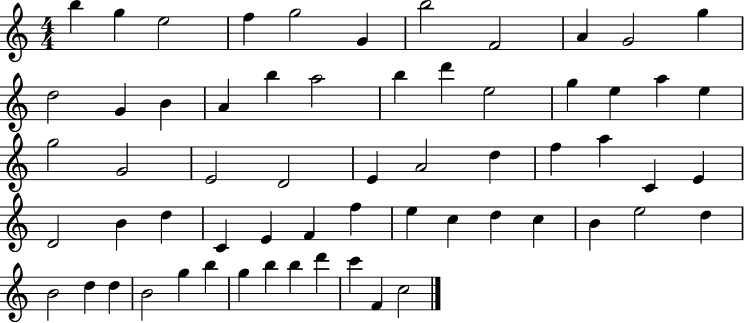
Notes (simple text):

B5/q G5/q E5/h F5/q G5/h G4/q B5/h F4/h A4/q G4/h G5/q D5/h G4/q B4/q A4/q B5/q A5/h B5/q D6/q E5/h G5/q E5/q A5/q E5/q G5/h G4/h E4/h D4/h E4/q A4/h D5/q F5/q A5/q C4/q E4/q D4/h B4/q D5/q C4/q E4/q F4/q F5/q E5/q C5/q D5/q C5/q B4/q E5/h D5/q B4/h D5/q D5/q B4/h G5/q B5/q G5/q B5/q B5/q D6/q C6/q F4/q C5/h